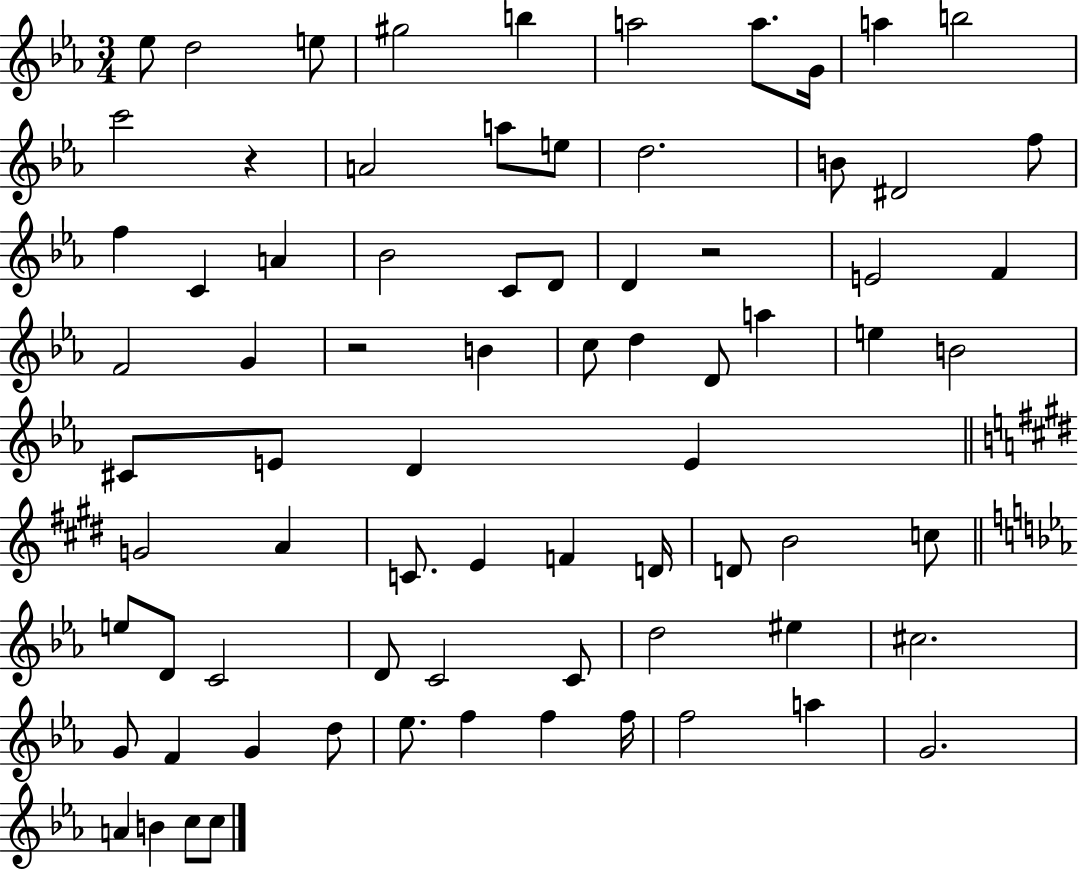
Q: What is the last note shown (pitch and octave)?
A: C5